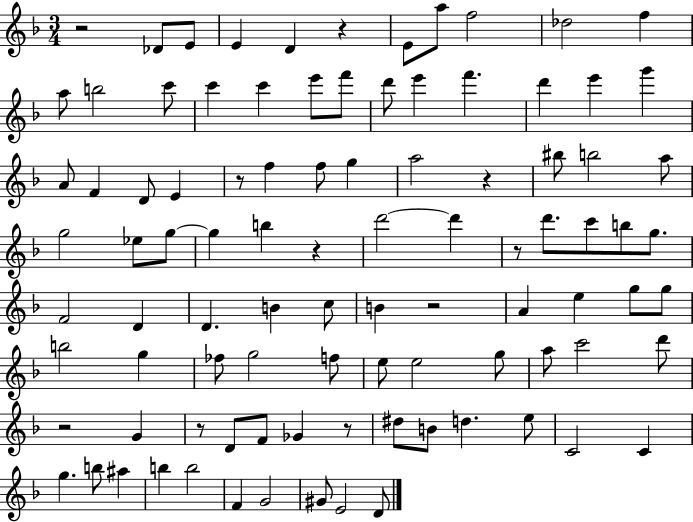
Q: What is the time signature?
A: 3/4